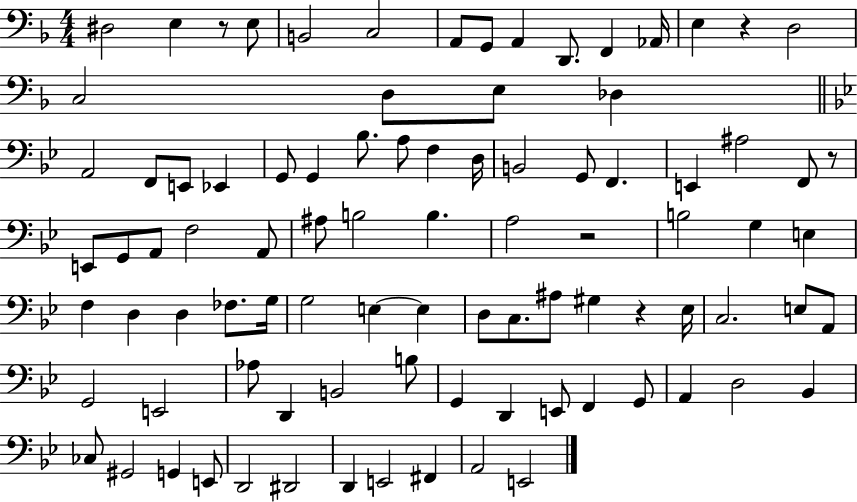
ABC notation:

X:1
T:
M:4/4
L:1/8
K:F clef=bass
^D,4 E,2 z E, | =B,,4 C,4 | A,, G,, A,,2 D,,3/2 F,,2 _A,,/2 | E,2 z2 D,4 |
C,4 D, E, _D,2 ||
K:Bb clef=bass
A,,4 F,, =E,, _E,,2 | G,, G,,2 B,3/2 A, F,2 D,/2 | =B,,4 G,, F,,3 | =E,,2 ^A,4 F,, z |
=E,, G,, A,, F,4 A,, | ^A, =B,4 =B,3 | A,4 z4 | =B,4 G,2 =E,2 |
F,2 D,2 D,2 _F,3/2 G,/2 | G,4 =E,2- =E,2 | D, C,3/2 ^A, ^G,2 z2 E,/2 | C,6 =E, A,, |
G,,4 =E,,4 | _A, D,,2 =B,,4 =B, | G,,2 D,,2 =E,, F,,2 G,, | A,,2 D,4 B,,2 |
_C, ^G,,4 =G,,2 =E,, | D,,4 ^D,,4 | D,,2 =E,,4 ^F,,2 | A,,4 =E,,4 |]